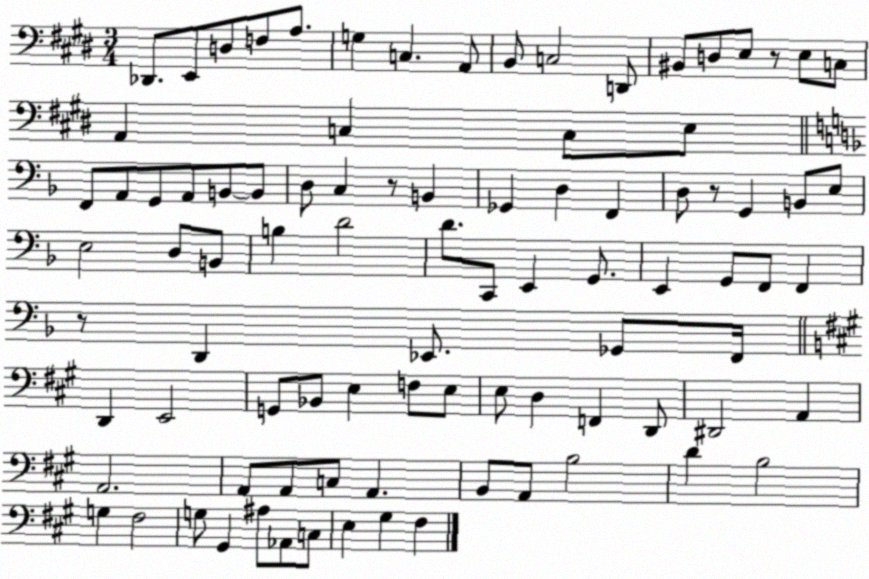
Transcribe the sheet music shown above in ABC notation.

X:1
T:
M:3/4
L:1/8
K:E clef=bass
_D,,3/2 E,, =D, =F, A,3/2 | =G,2 =C,3 A,, | B,, =C,4 =D,, | ^B,, =D, E, z E, =C, |
A,,2 =C,2 =C, E, ||
K:Dm clef=bass
F,, A,, G,, A,, =B,,- =B,, | D, C,2 z =B,,2 | _G,,2 D,2 F,,2 | D, z G,,2 =B,, E, |
E,4 D, =B,, | =B,2 D4 | D3/2 C,, E,,2 G,,3/2 | E,,2 G,, F,, F,,2 |
z D,,2 _E,,3/2 _G,, F,,/2 ||
K:A clef=bass
D,,2 E,,4 | =G,, _B,, E,2 =F, E, | E, D,2 =F,,2 D,, | ^D,,4 A,,2 |
A,,6 | A,, A,, =C, A,,3 | B,, A,, B,4 | D2 B,4 |
=G,2 F,4 | =G, ^G,,2 ^A, _A,, =C, | E,2 G,2 F,2 |]